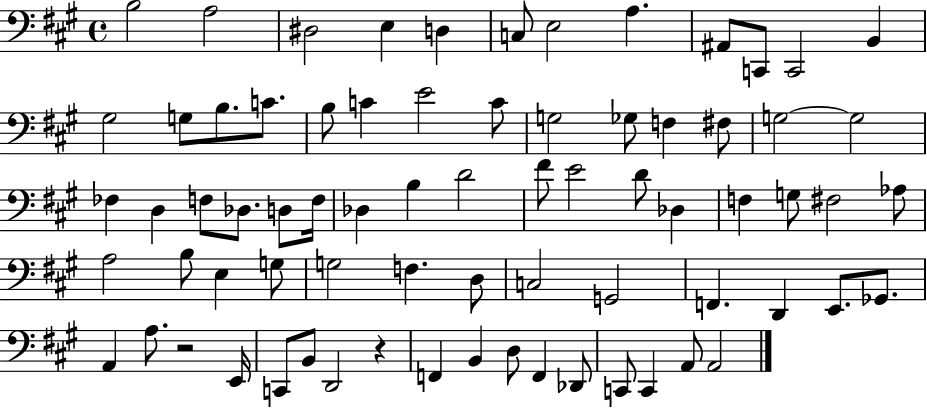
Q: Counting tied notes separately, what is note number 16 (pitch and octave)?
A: C4